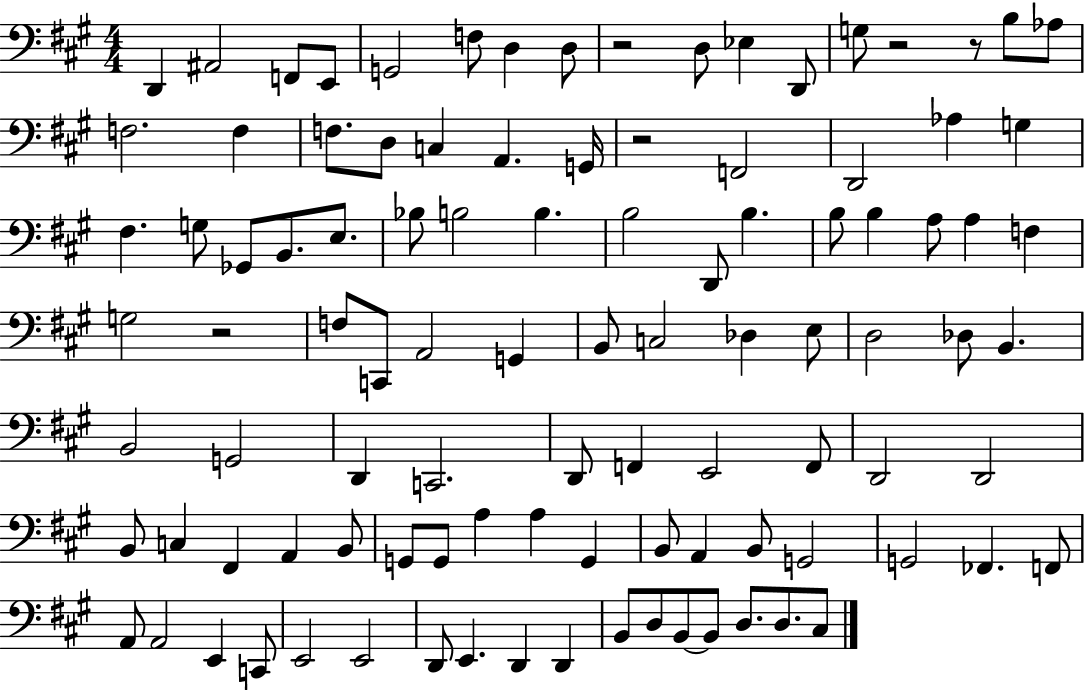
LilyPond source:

{
  \clef bass
  \numericTimeSignature
  \time 4/4
  \key a \major
  d,4 ais,2 f,8 e,8 | g,2 f8 d4 d8 | r2 d8 ees4 d,8 | g8 r2 r8 b8 aes8 | \break f2. f4 | f8. d8 c4 a,4. g,16 | r2 f,2 | d,2 aes4 g4 | \break fis4. g8 ges,8 b,8. e8. | bes8 b2 b4. | b2 d,8 b4. | b8 b4 a8 a4 f4 | \break g2 r2 | f8 c,8 a,2 g,4 | b,8 c2 des4 e8 | d2 des8 b,4. | \break b,2 g,2 | d,4 c,2. | d,8 f,4 e,2 f,8 | d,2 d,2 | \break b,8 c4 fis,4 a,4 b,8 | g,8 g,8 a4 a4 g,4 | b,8 a,4 b,8 g,2 | g,2 fes,4. f,8 | \break a,8 a,2 e,4 c,8 | e,2 e,2 | d,8 e,4. d,4 d,4 | b,8 d8 b,8~ b,8 d8. d8. cis8 | \break \bar "|."
}